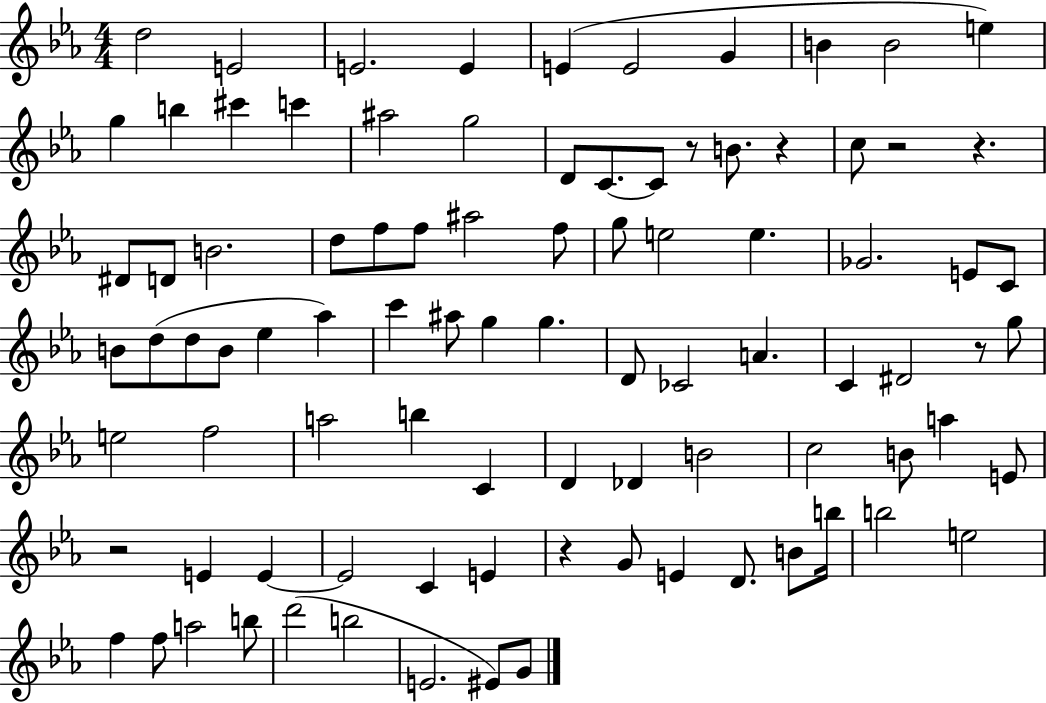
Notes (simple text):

D5/h E4/h E4/h. E4/q E4/q E4/h G4/q B4/q B4/h E5/q G5/q B5/q C#6/q C6/q A#5/h G5/h D4/e C4/e. C4/e R/e B4/e. R/q C5/e R/h R/q. D#4/e D4/e B4/h. D5/e F5/e F5/e A#5/h F5/e G5/e E5/h E5/q. Gb4/h. E4/e C4/e B4/e D5/e D5/e B4/e Eb5/q Ab5/q C6/q A#5/e G5/q G5/q. D4/e Cb4/h A4/q. C4/q D#4/h R/e G5/e E5/h F5/h A5/h B5/q C4/q D4/q Db4/q B4/h C5/h B4/e A5/q E4/e R/h E4/q E4/q E4/h C4/q E4/q R/q G4/e E4/q D4/e. B4/e B5/s B5/h E5/h F5/q F5/e A5/h B5/e D6/h B5/h E4/h. E#4/e G4/e